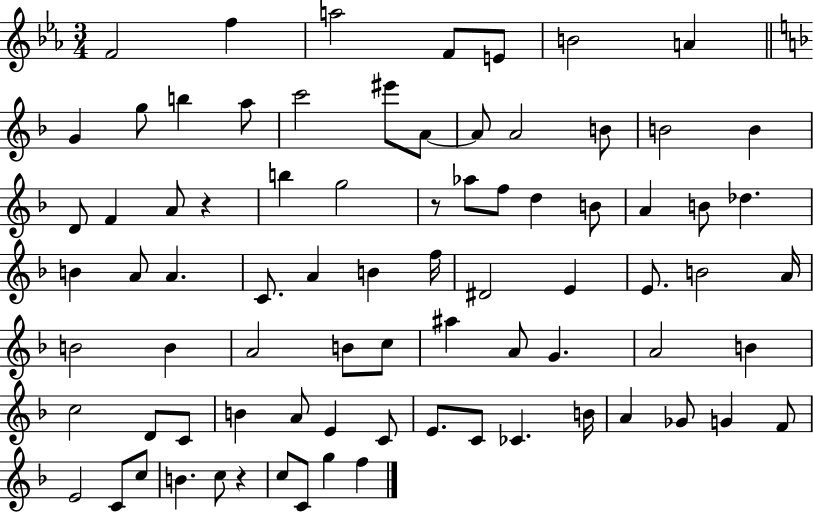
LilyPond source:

{
  \clef treble
  \numericTimeSignature
  \time 3/4
  \key ees \major
  f'2 f''4 | a''2 f'8 e'8 | b'2 a'4 | \bar "||" \break \key d \minor g'4 g''8 b''4 a''8 | c'''2 eis'''8 a'8~ | a'8 a'2 b'8 | b'2 b'4 | \break d'8 f'4 a'8 r4 | b''4 g''2 | r8 aes''8 f''8 d''4 b'8 | a'4 b'8 des''4. | \break b'4 a'8 a'4. | c'8. a'4 b'4 f''16 | dis'2 e'4 | e'8. b'2 a'16 | \break b'2 b'4 | a'2 b'8 c''8 | ais''4 a'8 g'4. | a'2 b'4 | \break c''2 d'8 c'8 | b'4 a'8 e'4 c'8 | e'8. c'8 ces'4. b'16 | a'4 ges'8 g'4 f'8 | \break e'2 c'8 c''8 | b'4. c''8 r4 | c''8 c'8 g''4 f''4 | \bar "|."
}